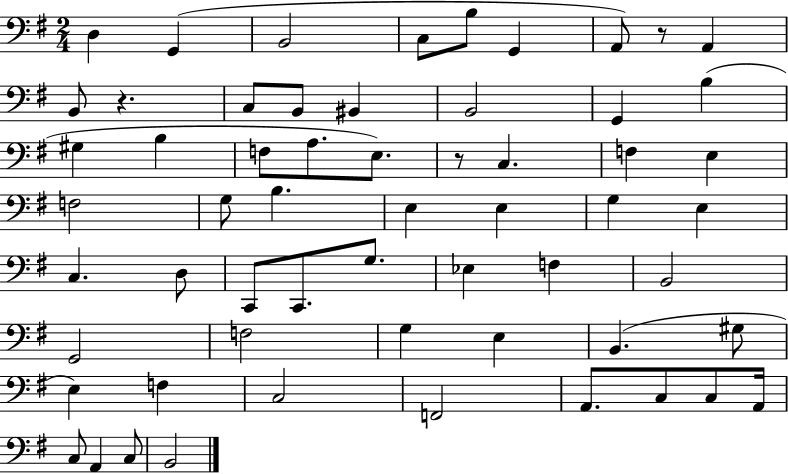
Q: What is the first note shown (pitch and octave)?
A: D3